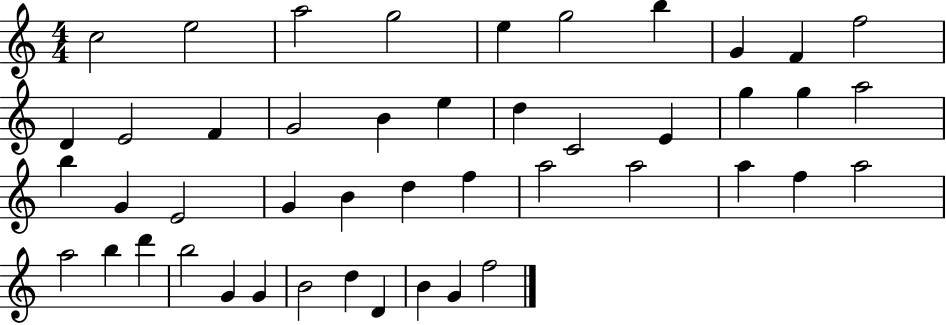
C5/h E5/h A5/h G5/h E5/q G5/h B5/q G4/q F4/q F5/h D4/q E4/h F4/q G4/h B4/q E5/q D5/q C4/h E4/q G5/q G5/q A5/h B5/q G4/q E4/h G4/q B4/q D5/q F5/q A5/h A5/h A5/q F5/q A5/h A5/h B5/q D6/q B5/h G4/q G4/q B4/h D5/q D4/q B4/q G4/q F5/h